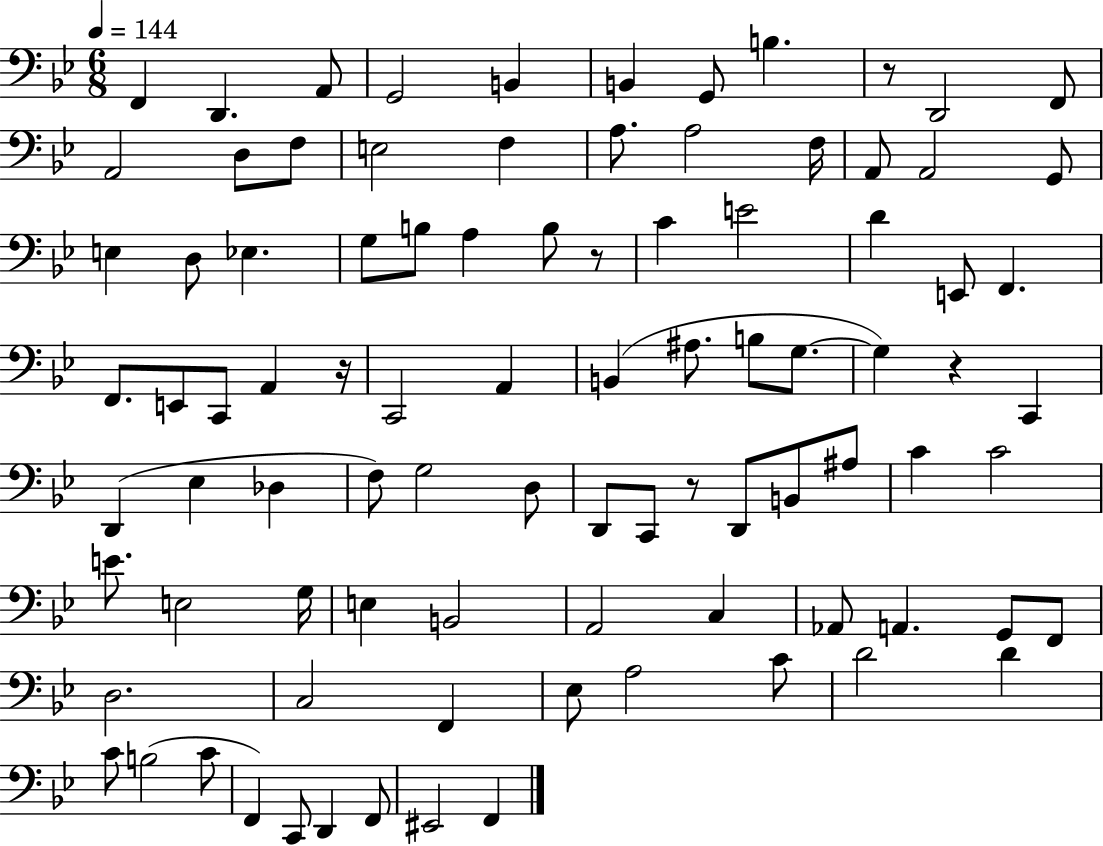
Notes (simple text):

F2/q D2/q. A2/e G2/h B2/q B2/q G2/e B3/q. R/e D2/h F2/e A2/h D3/e F3/e E3/h F3/q A3/e. A3/h F3/s A2/e A2/h G2/e E3/q D3/e Eb3/q. G3/e B3/e A3/q B3/e R/e C4/q E4/h D4/q E2/e F2/q. F2/e. E2/e C2/e A2/q R/s C2/h A2/q B2/q A#3/e. B3/e G3/e. G3/q R/q C2/q D2/q Eb3/q Db3/q F3/e G3/h D3/e D2/e C2/e R/e D2/e B2/e A#3/e C4/q C4/h E4/e. E3/h G3/s E3/q B2/h A2/h C3/q Ab2/e A2/q. G2/e F2/e D3/h. C3/h F2/q Eb3/e A3/h C4/e D4/h D4/q C4/e B3/h C4/e F2/q C2/e D2/q F2/e E#2/h F2/q